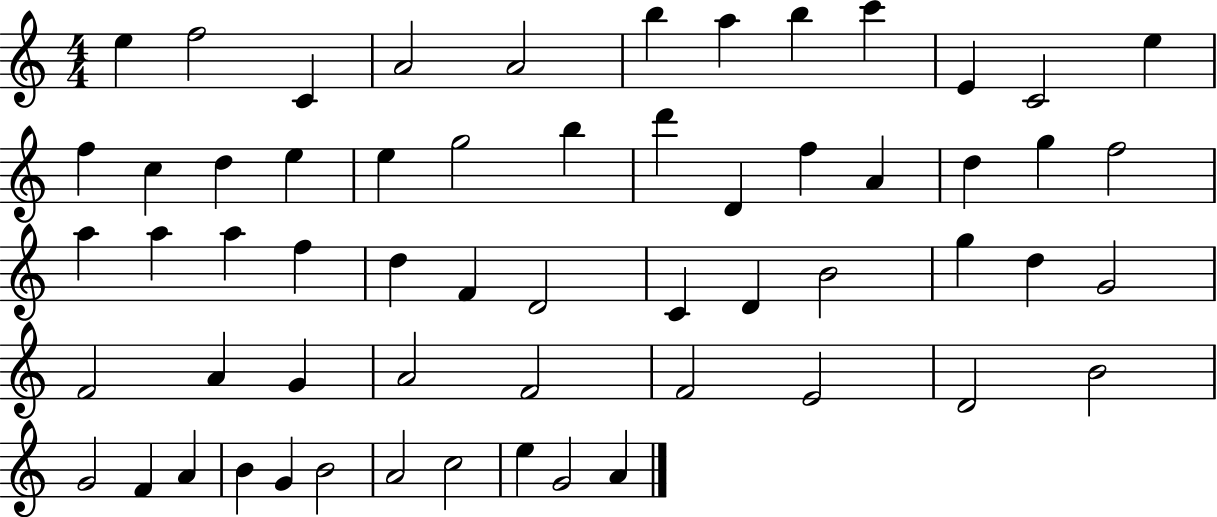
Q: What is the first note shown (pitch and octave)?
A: E5